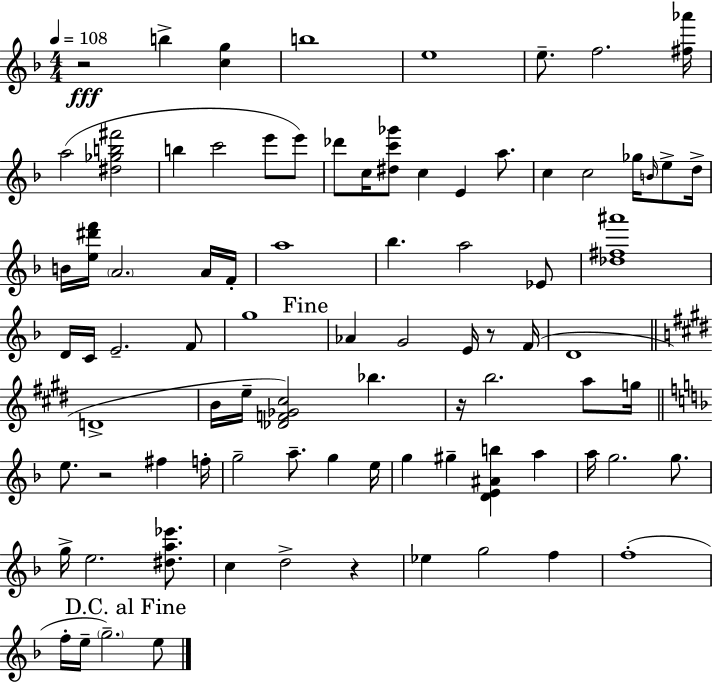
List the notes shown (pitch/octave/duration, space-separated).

R/h B5/q [C5,G5]/q B5/w E5/w E5/e. F5/h. [F#5,Ab6]/s A5/h [D#5,Gb5,B5,F#6]/h B5/q C6/h E6/e E6/e Db6/e C5/s [D#5,C6,Gb6]/e C5/q E4/q A5/e. C5/q C5/h Gb5/s {B4/s} E5/e D5/s B4/s [E5,D#6,F6]/s A4/h. A4/s F4/s A5/w Bb5/q. A5/h Eb4/e [Db5,F#5,A#6]/w D4/s C4/s E4/h. F4/e G5/w Ab4/q G4/h E4/s R/e F4/s D4/w D4/w B4/s E5/s [Db4,F4,Gb4,C#5]/h Bb5/q. R/s B5/h. A5/e G5/s E5/e. R/h F#5/q F5/s G5/h A5/e. G5/q E5/s G5/q G#5/q [D4,E4,A#4,B5]/q A5/q A5/s G5/h. G5/e. G5/s E5/h. [D#5,A5,Eb6]/e. C5/q D5/h R/q Eb5/q G5/h F5/q F5/w F5/s E5/s G5/h. E5/e